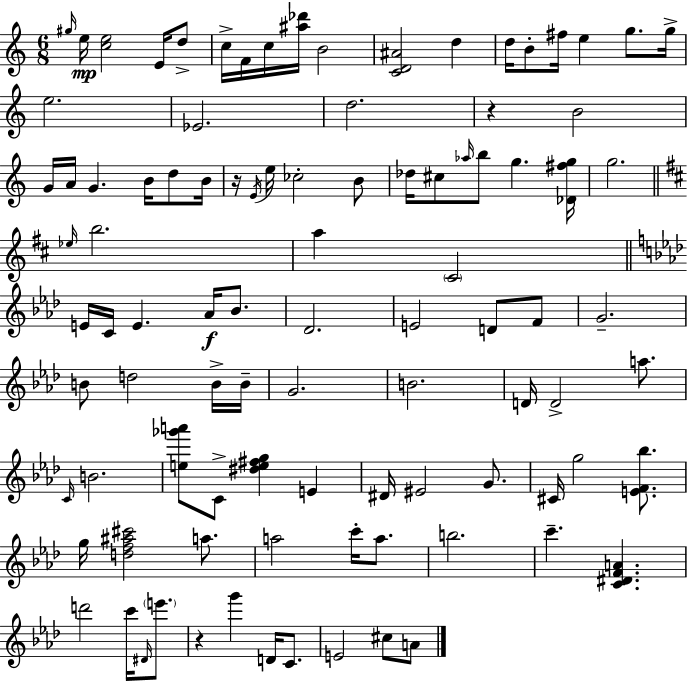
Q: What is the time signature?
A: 6/8